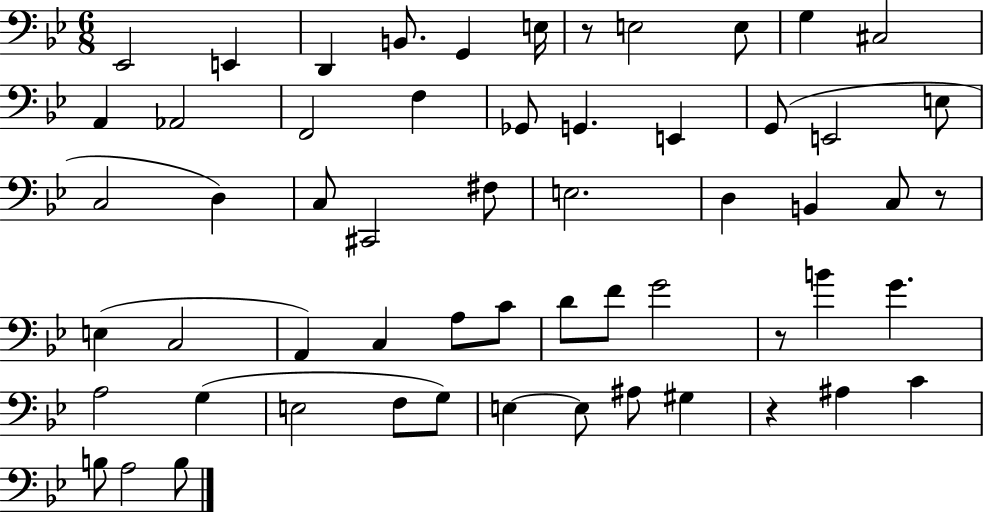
X:1
T:
M:6/8
L:1/8
K:Bb clef=bass
E,,4 =E,,2 | D,,2 =B,,3/2 G,,2 =E,/2 | z =E,4 =E, | G,2 ^C,4 |
A,,2 _A,,4 | F,,4 F,2 | _G,, =G,,3 =E,,2 | (G,, =E,,4 =E, |
C,4 D,2) | C, ^C,,4 ^F, | =E,6 | D,2 =B,,2 C, z |
(=E,2 C,4 | A,,2) C,2 A, C | D F G4 | z =B2 G3 |
A,4 (G,2 | =E,4 F, G,) | =E,2- =E, ^A, ^G,2 | z2 ^A,2 C2 |
=B, A,4 =B, |]